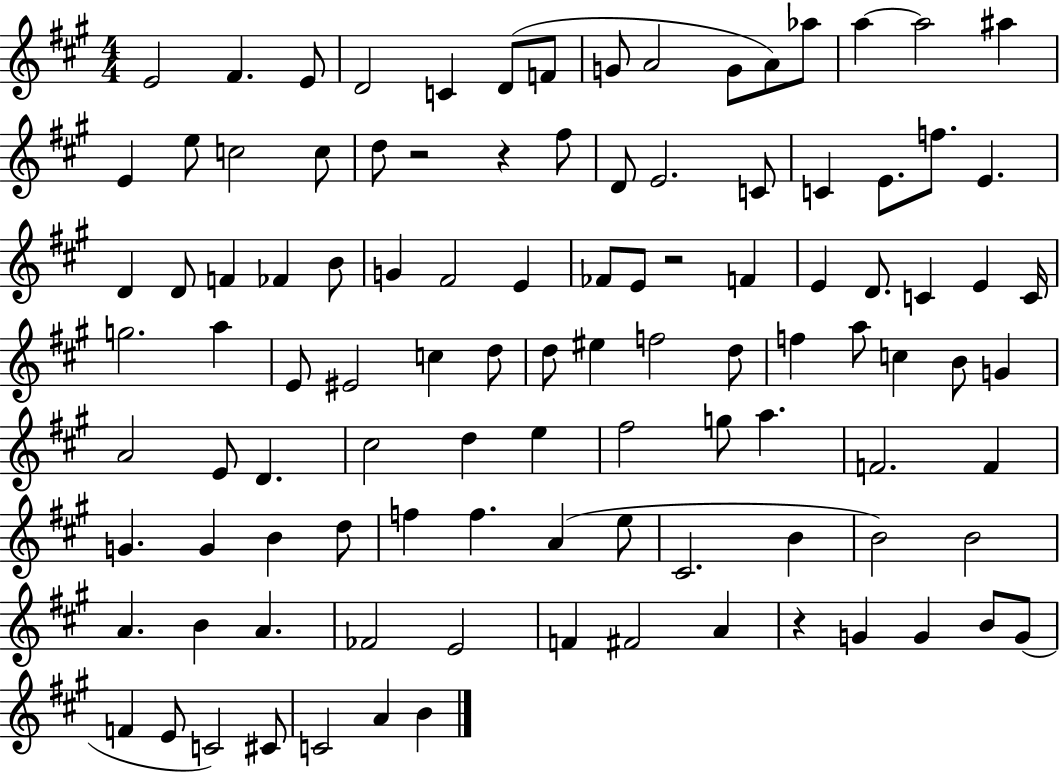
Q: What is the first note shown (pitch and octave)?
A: E4